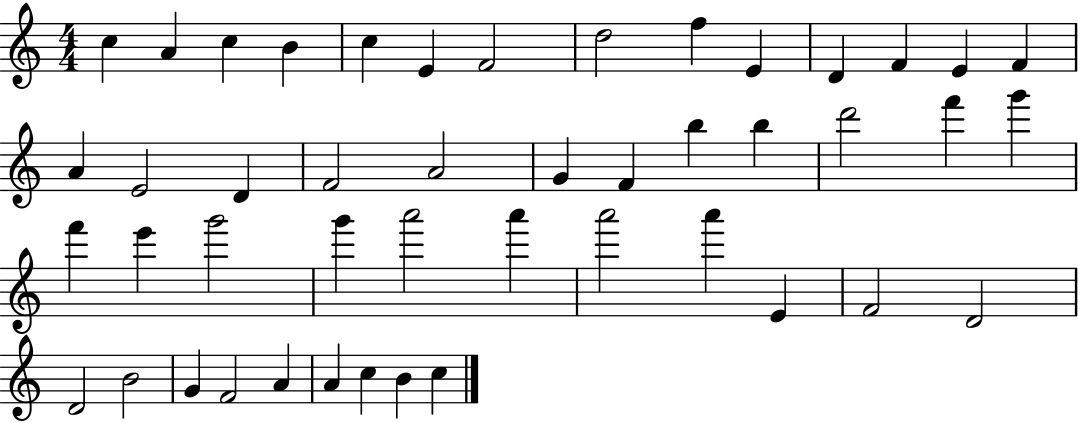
X:1
T:
M:4/4
L:1/8
K:C
c2 A2 c2 B2 | c2 E2 F4 | d4 f2 E2 | D2 F2 E2 F2 |
A2 E4 D2 | F4 A4 | G2 F2 b2 b2 | d'4 f'2 g'2 |
f'2 e'2 g'4 | g'2 a'4 a'2 | a'4 a'2 E2 | F4 D4 |
D4 B4 | G2 F4 A2 | A2 c2 B2 c2 |]